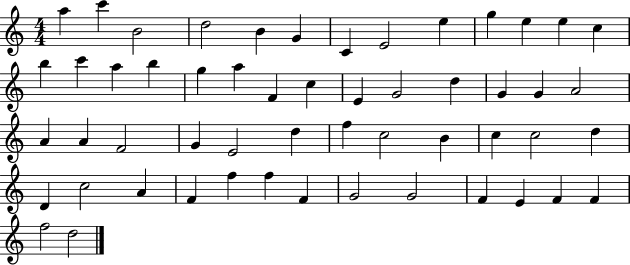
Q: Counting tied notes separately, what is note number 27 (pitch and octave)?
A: A4